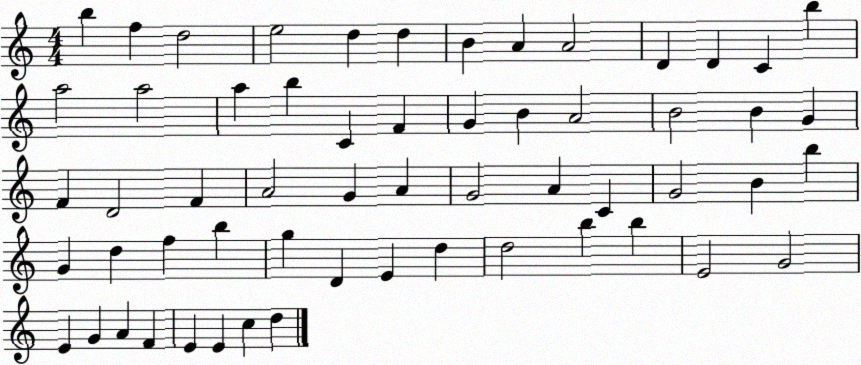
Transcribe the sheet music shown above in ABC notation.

X:1
T:
M:4/4
L:1/8
K:C
b2 f2 d4 | e4 d2 d2 | B2 A2 A4 | D2 D2 C2 b2 |
a4 a4 | a2 b2 C2 F2 | G2 B2 A4 | B4 B2 G2 |
F2 D4 F2 | A4 G2 A2 | G4 A2 C2 | G4 B2 b2 |
G2 d2 f2 b2 | g2 D2 E2 d2 | d4 b2 b2 | E4 G4 |
E2 G2 A2 F2 | E2 E2 c2 d2 |]